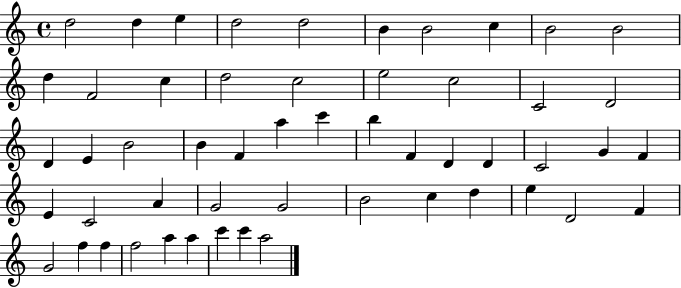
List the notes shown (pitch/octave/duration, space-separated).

D5/h D5/q E5/q D5/h D5/h B4/q B4/h C5/q B4/h B4/h D5/q F4/h C5/q D5/h C5/h E5/h C5/h C4/h D4/h D4/q E4/q B4/h B4/q F4/q A5/q C6/q B5/q F4/q D4/q D4/q C4/h G4/q F4/q E4/q C4/h A4/q G4/h G4/h B4/h C5/q D5/q E5/q D4/h F4/q G4/h F5/q F5/q F5/h A5/q A5/q C6/q C6/q A5/h